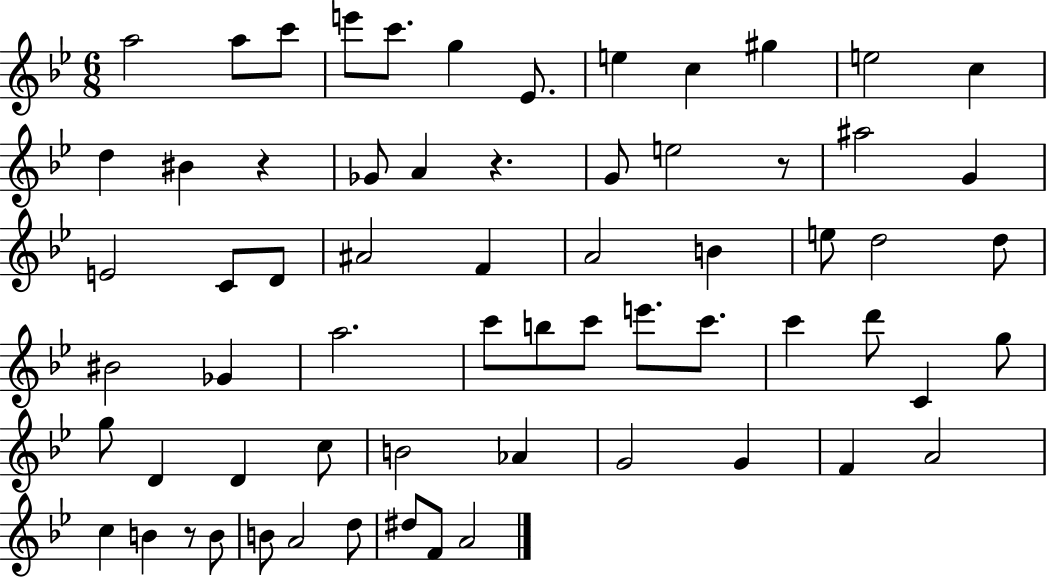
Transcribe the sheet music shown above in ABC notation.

X:1
T:
M:6/8
L:1/8
K:Bb
a4 a c' | =e' c'3/2 g2 _E3/2 | =e2 c2 ^g2 | =e4 c2 |
d2 ^B2 z2 | _G A2 z3 | G =e4 z | ^a4 G2 |
=E4 C D | ^A4 F2 | A4 =B2 | =e d4 d |
^B4 _G2 | a6 | c' =b c' =e'3/2 c'3/2 | c'2 d' C2 g |
g D2 D2 c | =B4 _A2 | G4 G2 | F2 A4 |
c2 =B2 z =B | =B A4 d | ^d F A4 |]